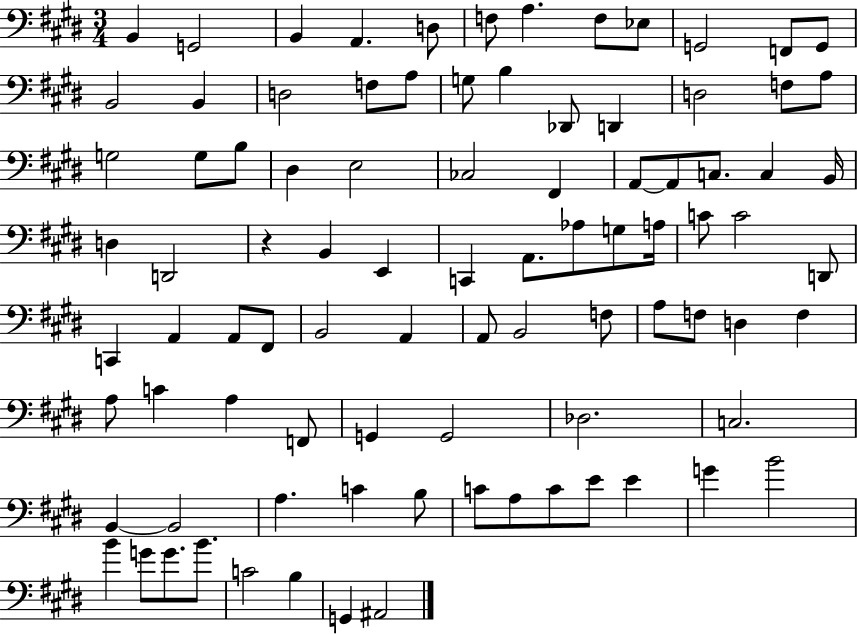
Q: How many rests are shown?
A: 1